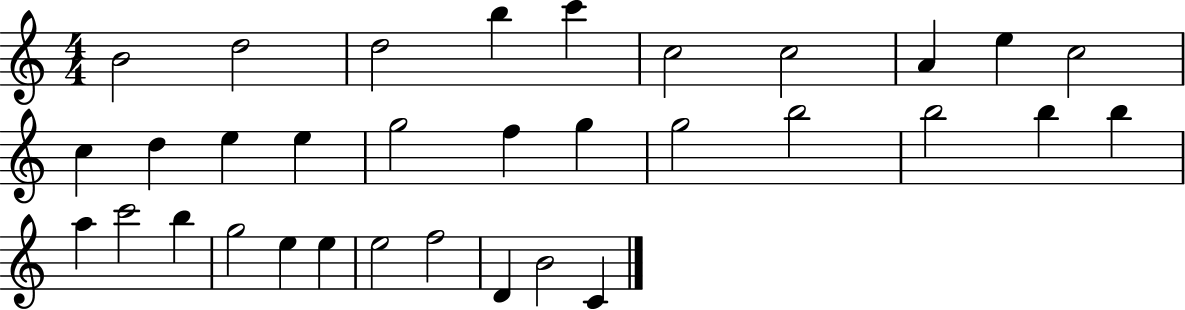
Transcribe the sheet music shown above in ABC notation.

X:1
T:
M:4/4
L:1/8
K:C
B4 d4 | d4 b2 c'2 | c4 c4 | A2 e2 c4 |
c2 d2 e2 e2 | g4 f2 g2 | g4 b4 | b4 b2 b2 |
a2 c'4 b2 | g4 e2 e2 | e4 f4 | D2 B4 C2 |]